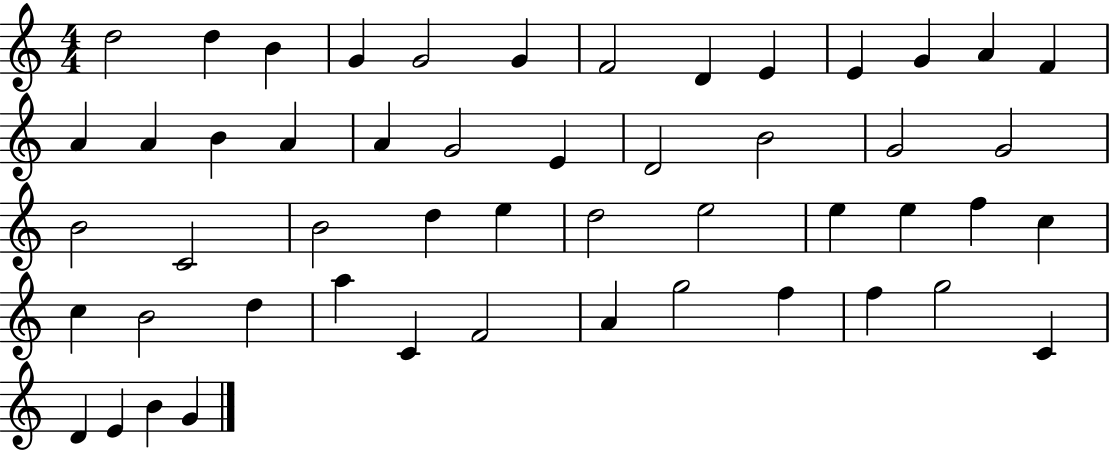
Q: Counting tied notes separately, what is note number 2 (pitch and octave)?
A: D5